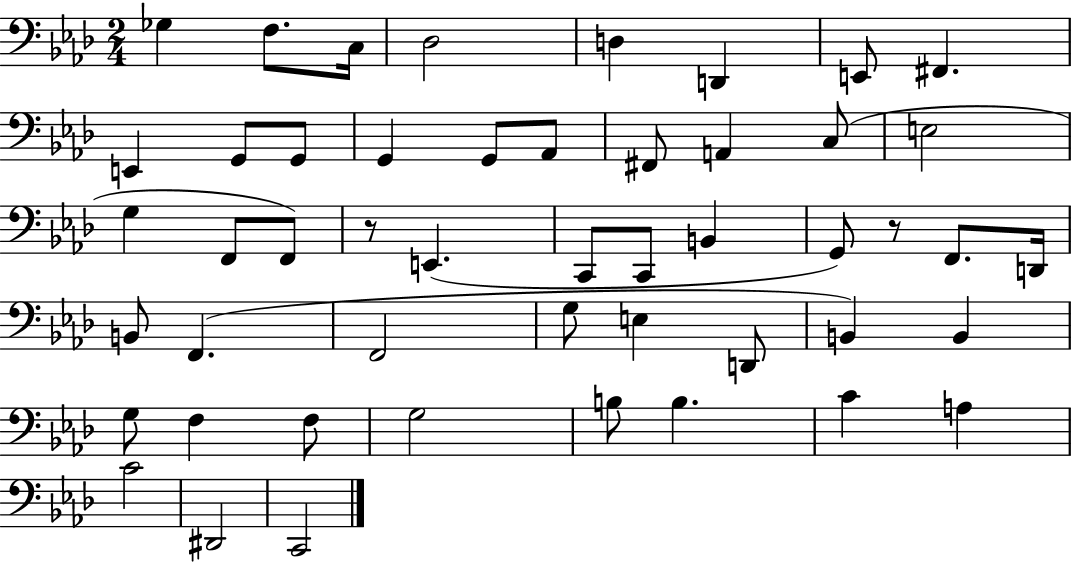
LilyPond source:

{
  \clef bass
  \numericTimeSignature
  \time 2/4
  \key aes \major
  ges4 f8. c16 | des2 | d4 d,4 | e,8 fis,4. | \break e,4 g,8 g,8 | g,4 g,8 aes,8 | fis,8 a,4 c8( | e2 | \break g4 f,8 f,8) | r8 e,4.( | c,8 c,8 b,4 | g,8) r8 f,8. d,16 | \break b,8 f,4.( | f,2 | g8 e4 d,8 | b,4) b,4 | \break g8 f4 f8 | g2 | b8 b4. | c'4 a4 | \break c'2 | dis,2 | c,2 | \bar "|."
}